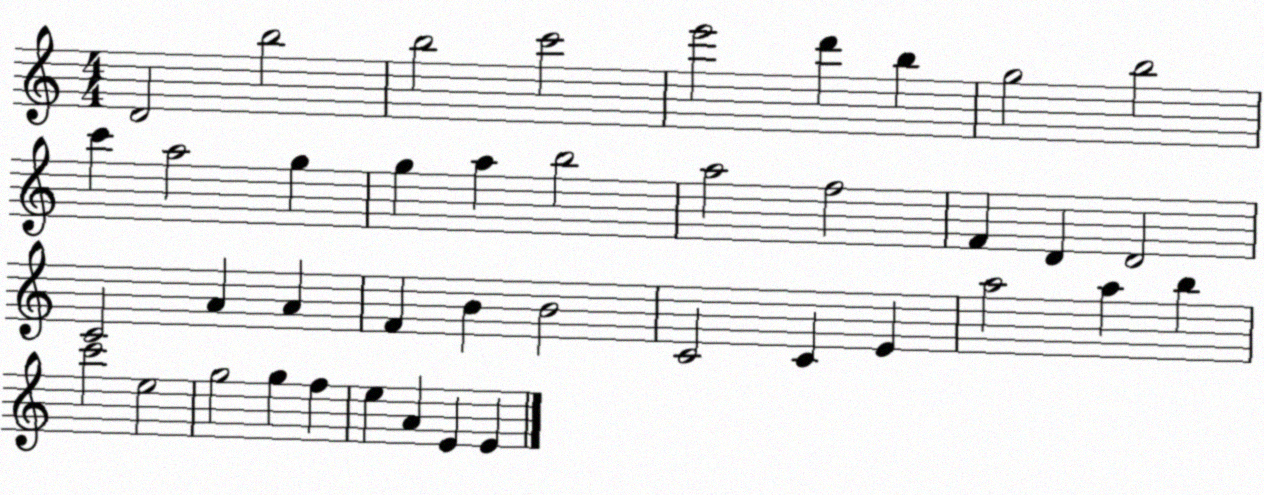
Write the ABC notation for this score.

X:1
T:
M:4/4
L:1/8
K:C
D4 b4 | b4 c'4 | e'4 d'2 b2 | g4 b4 |
c'2 a4 g2 | g2 a2 b4 | a4 f4 | F2 D2 D4 |
C4 A2 A2 | F2 B2 B4 | C4 C2 E2 | a4 a2 b2 |
c'4 e4 | g4 g2 f2 | e2 A2 E2 E2 |]